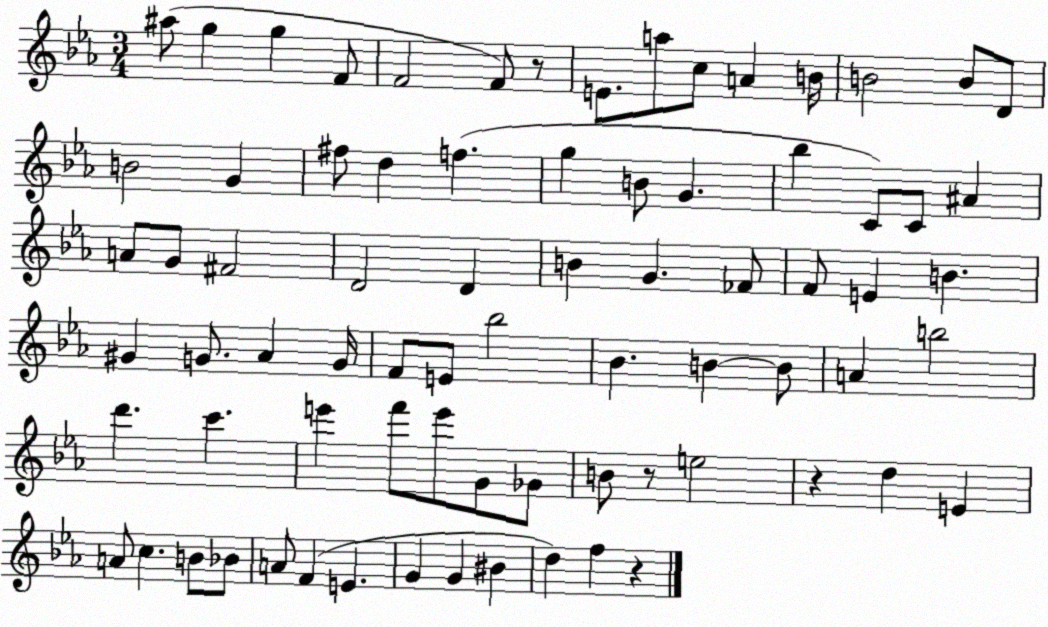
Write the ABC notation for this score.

X:1
T:
M:3/4
L:1/8
K:Eb
(^a g2 g2 F | F4 F) z | =E3/2 =a c =A2 =B/2 | =B4 =B D |
=B4 G2 | ^f d2 (=f3 | g2 =B G3 | b2 C) C ^A2 |
=A G ^F4 | D4 D2 | =B2 G3 _F | F =E2 =B3 |
^G2 =G3/2 A2 =G/2 | F =E b4 | B3 =B2- =B | =A2 =b4 |
d'3 c'3 | =e'2 f' =e' G _G | =B z =e4 | z2 d2 =E2 |
=A c3 =B _B | =A (F2 =E3 | G2 G2 ^B2 | d2) f2 z2 |]